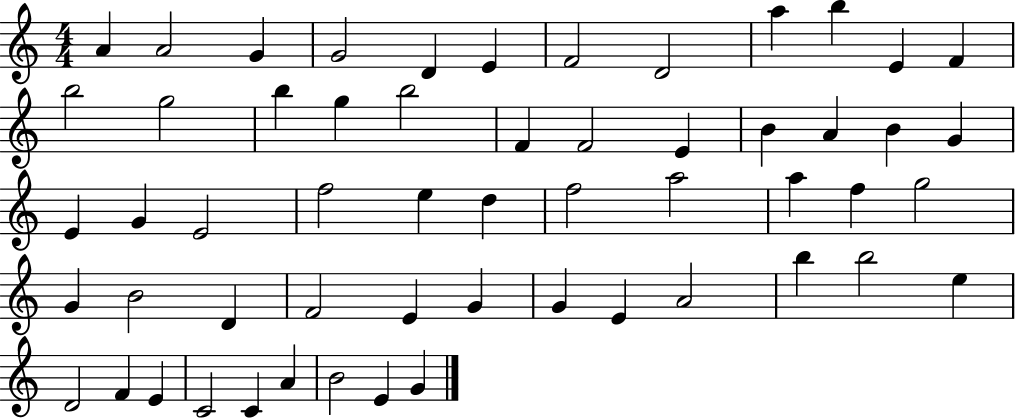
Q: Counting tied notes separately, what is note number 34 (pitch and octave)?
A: F5